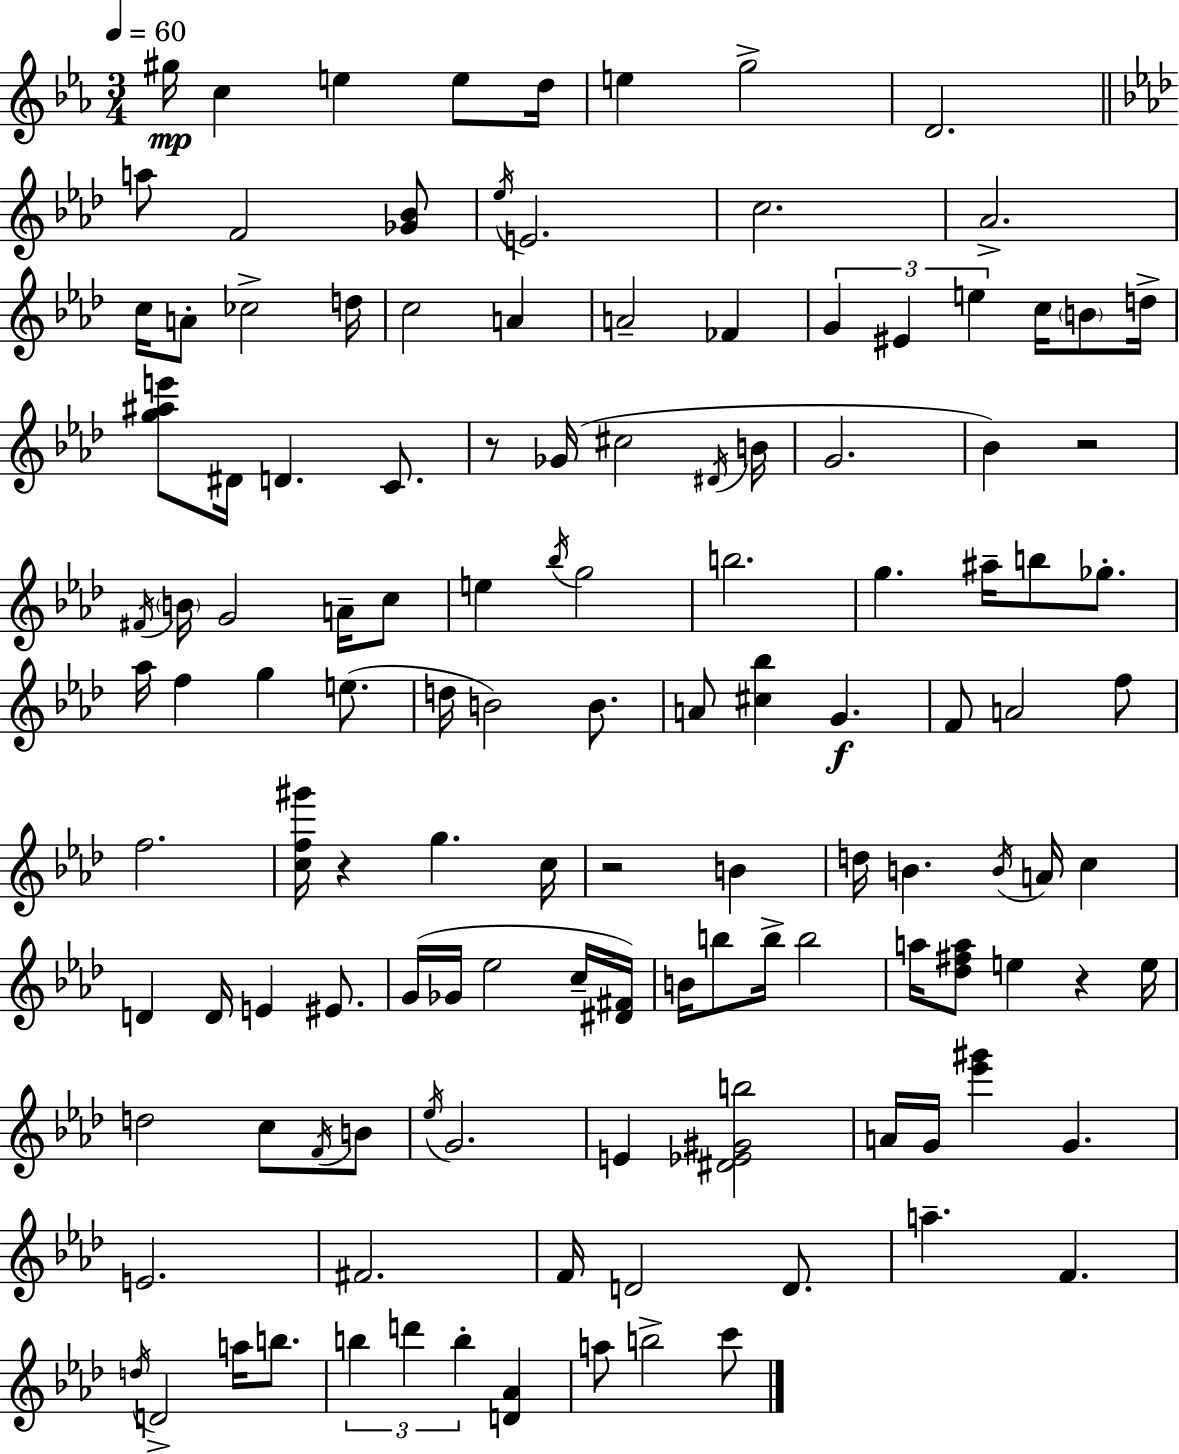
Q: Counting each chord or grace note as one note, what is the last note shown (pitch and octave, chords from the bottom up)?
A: C6